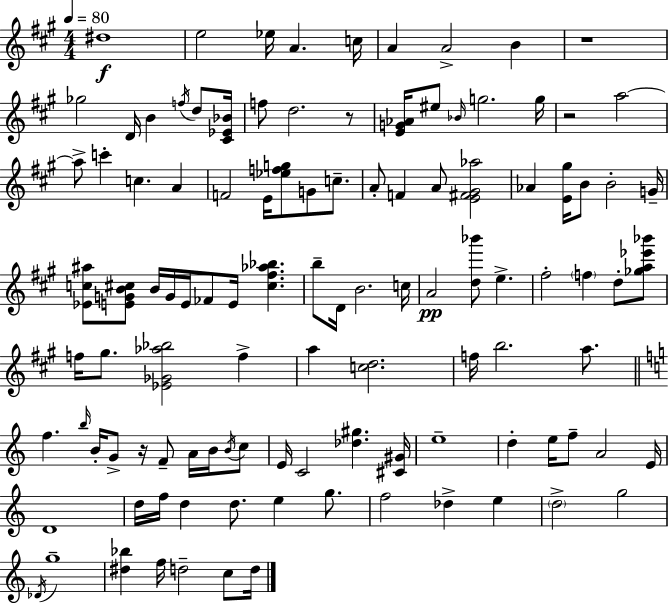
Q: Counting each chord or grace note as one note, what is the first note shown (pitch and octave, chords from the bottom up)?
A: D#5